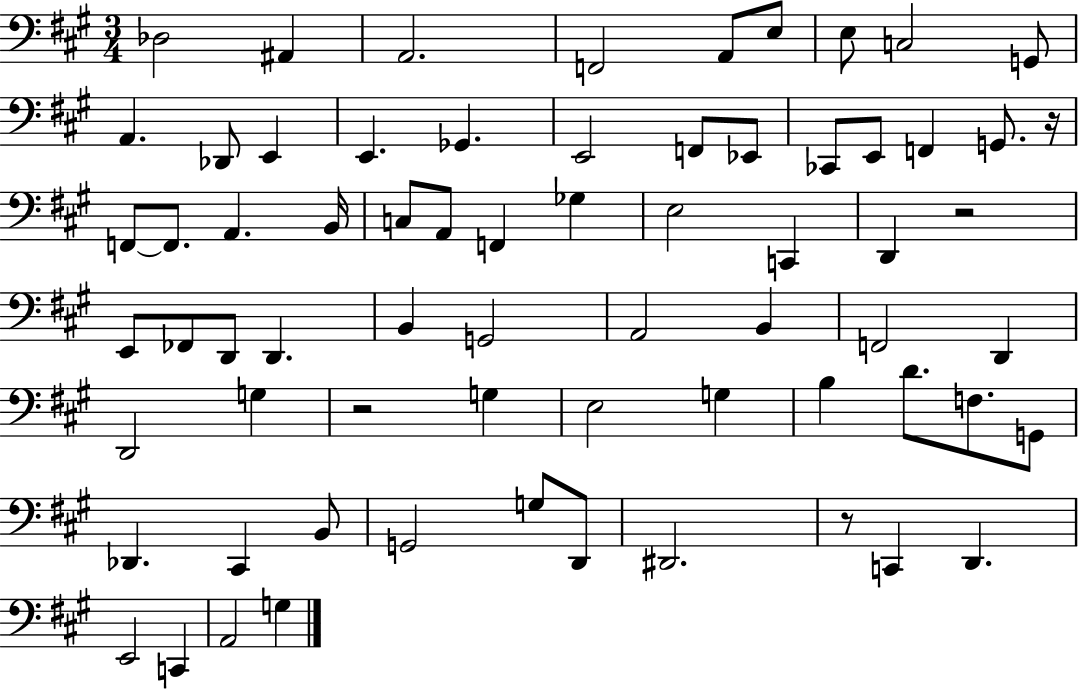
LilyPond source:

{
  \clef bass
  \numericTimeSignature
  \time 3/4
  \key a \major
  des2 ais,4 | a,2. | f,2 a,8 e8 | e8 c2 g,8 | \break a,4. des,8 e,4 | e,4. ges,4. | e,2 f,8 ees,8 | ces,8 e,8 f,4 g,8. r16 | \break f,8~ f,8. a,4. b,16 | c8 a,8 f,4 ges4 | e2 c,4 | d,4 r2 | \break e,8 fes,8 d,8 d,4. | b,4 g,2 | a,2 b,4 | f,2 d,4 | \break d,2 g4 | r2 g4 | e2 g4 | b4 d'8. f8. g,8 | \break des,4. cis,4 b,8 | g,2 g8 d,8 | dis,2. | r8 c,4 d,4. | \break e,2 c,4 | a,2 g4 | \bar "|."
}